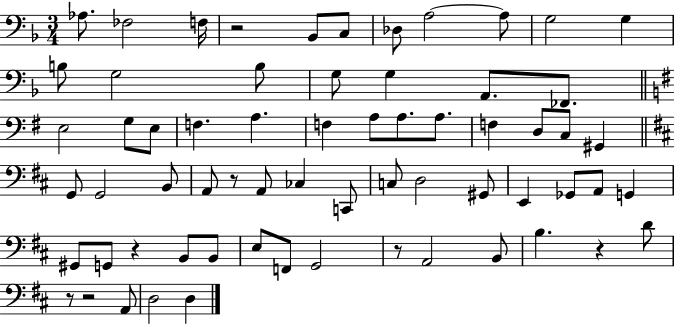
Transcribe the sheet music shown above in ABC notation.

X:1
T:
M:3/4
L:1/8
K:F clef=bass
_A,3/2 _F,4 =F,/2 | z4 B,, C, | _D, A,4- A, | G,4 G,2 |
=B, G,4 =B, | G, G,2 A,,3/2 _F,,3/2 ||
K:Em clef=bass
E,4 G, E, | =F,3 A,3 | =F,2 A, A,3/2 A,3/2 | =F,2 D, C, ^G,,2 ||
K:Bm clef=bass
G,, G,,4 B,, | A,, z A,, _C,2 =C,, | =C, D,4 ^G,, | E,,2 _G,, A,, =G,,2 |
^G,, =G,, z2 B,, B,, | E, =F,, G,,4 | z A,,4 B,, | B,3 z2 D |
z z4 A,, | D,4 D,2 |]